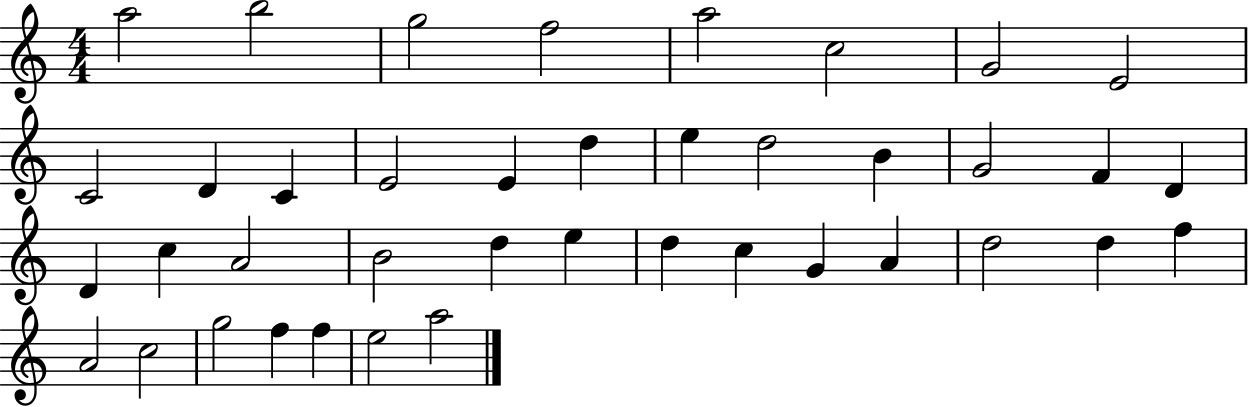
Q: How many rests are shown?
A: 0